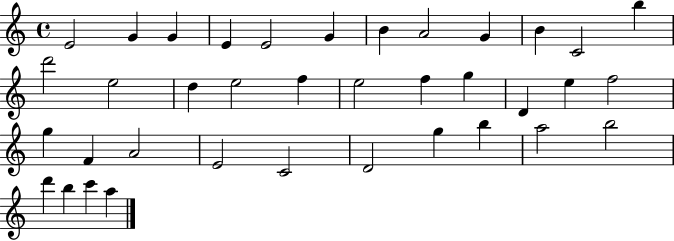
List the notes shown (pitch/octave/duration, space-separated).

E4/h G4/q G4/q E4/q E4/h G4/q B4/q A4/h G4/q B4/q C4/h B5/q D6/h E5/h D5/q E5/h F5/q E5/h F5/q G5/q D4/q E5/q F5/h G5/q F4/q A4/h E4/h C4/h D4/h G5/q B5/q A5/h B5/h D6/q B5/q C6/q A5/q